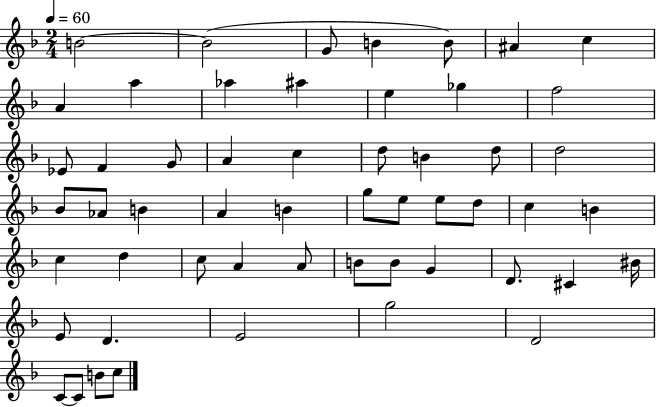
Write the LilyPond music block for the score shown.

{
  \clef treble
  \numericTimeSignature
  \time 2/4
  \key f \major
  \tempo 4 = 60
  b'2~ | b'2( | g'8 b'4 b'8) | ais'4 c''4 | \break a'4 a''4 | aes''4 ais''4 | e''4 ges''4 | f''2 | \break ees'8 f'4 g'8 | a'4 c''4 | d''8 b'4 d''8 | d''2 | \break bes'8 aes'8 b'4 | a'4 b'4 | g''8 e''8 e''8 d''8 | c''4 b'4 | \break c''4 d''4 | c''8 a'4 a'8 | b'8 b'8 g'4 | d'8. cis'4 bis'16 | \break e'8 d'4. | e'2 | g''2 | d'2 | \break c'8~ c'8 b'8 c''8 | \bar "|."
}